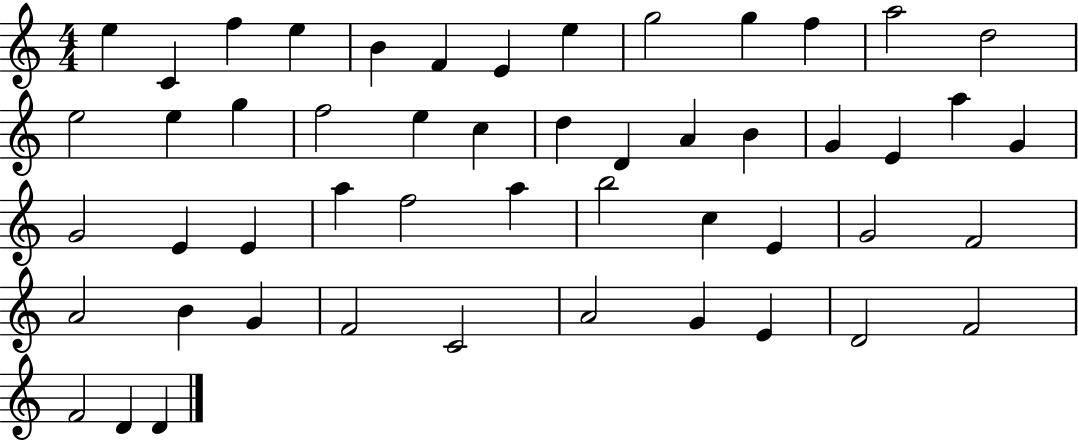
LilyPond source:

{
  \clef treble
  \numericTimeSignature
  \time 4/4
  \key c \major
  e''4 c'4 f''4 e''4 | b'4 f'4 e'4 e''4 | g''2 g''4 f''4 | a''2 d''2 | \break e''2 e''4 g''4 | f''2 e''4 c''4 | d''4 d'4 a'4 b'4 | g'4 e'4 a''4 g'4 | \break g'2 e'4 e'4 | a''4 f''2 a''4 | b''2 c''4 e'4 | g'2 f'2 | \break a'2 b'4 g'4 | f'2 c'2 | a'2 g'4 e'4 | d'2 f'2 | \break f'2 d'4 d'4 | \bar "|."
}